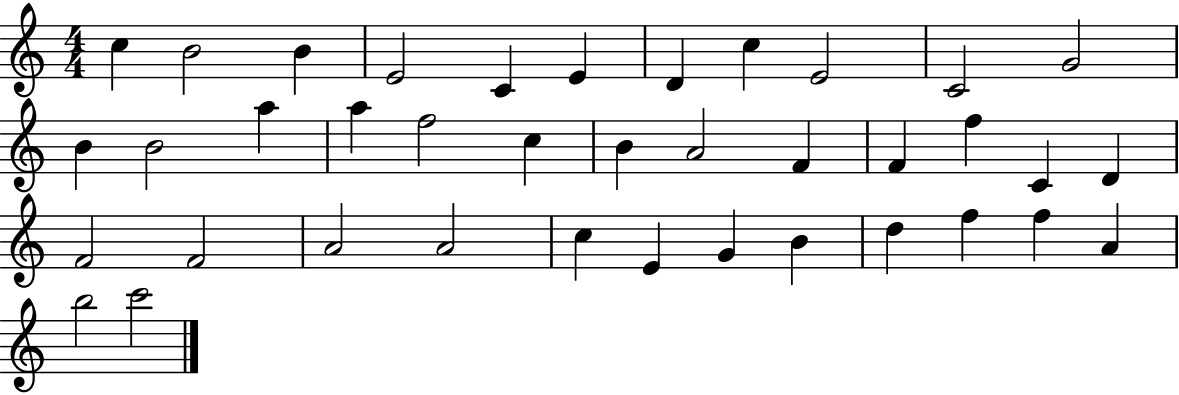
C5/q B4/h B4/q E4/h C4/q E4/q D4/q C5/q E4/h C4/h G4/h B4/q B4/h A5/q A5/q F5/h C5/q B4/q A4/h F4/q F4/q F5/q C4/q D4/q F4/h F4/h A4/h A4/h C5/q E4/q G4/q B4/q D5/q F5/q F5/q A4/q B5/h C6/h